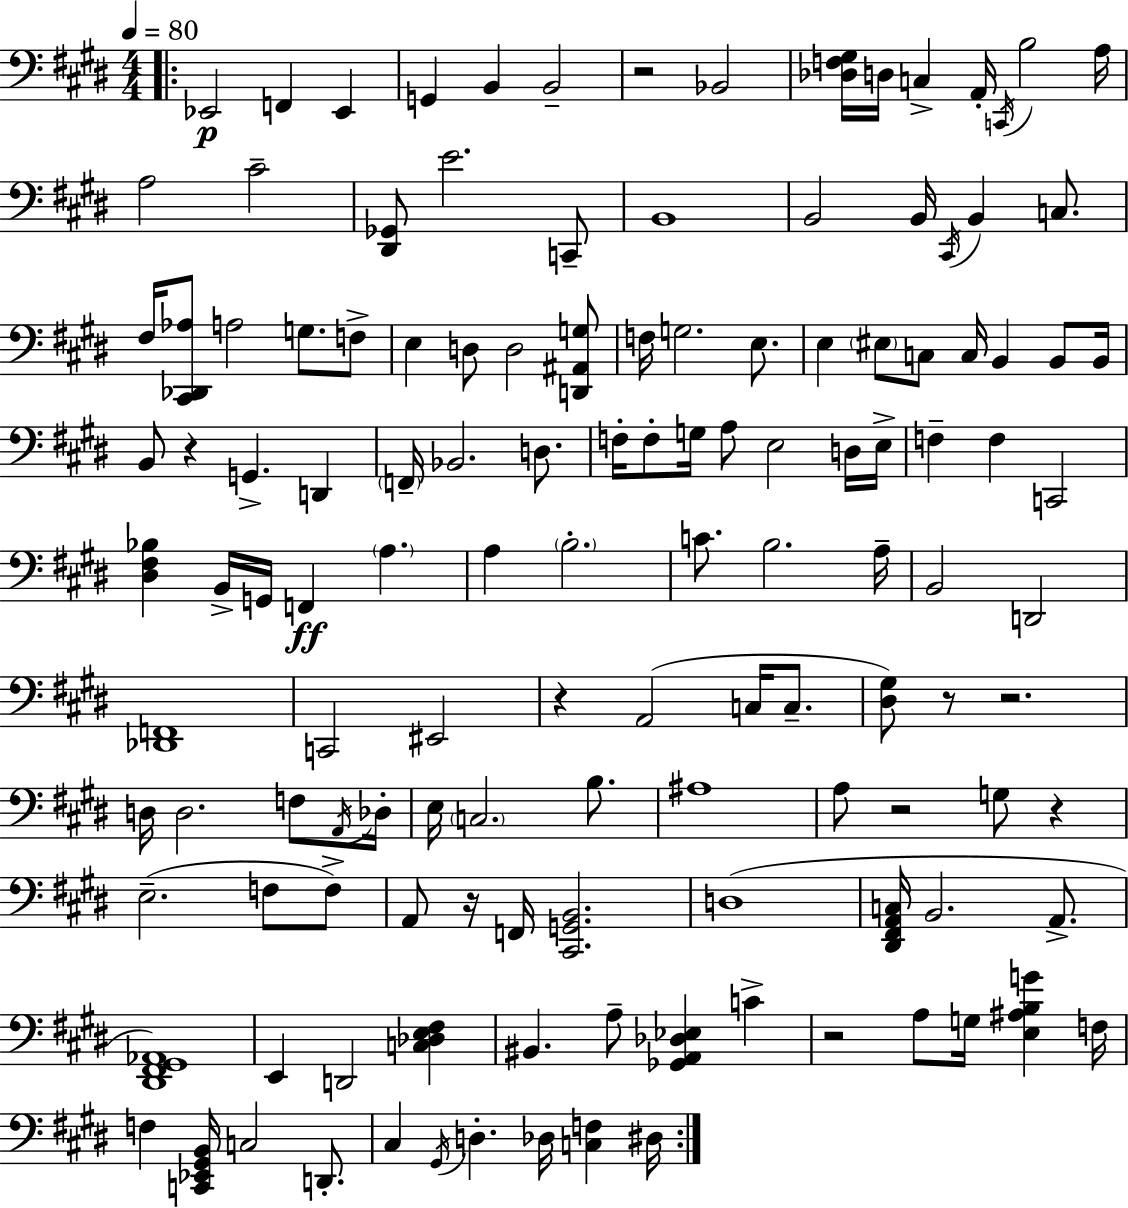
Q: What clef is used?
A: bass